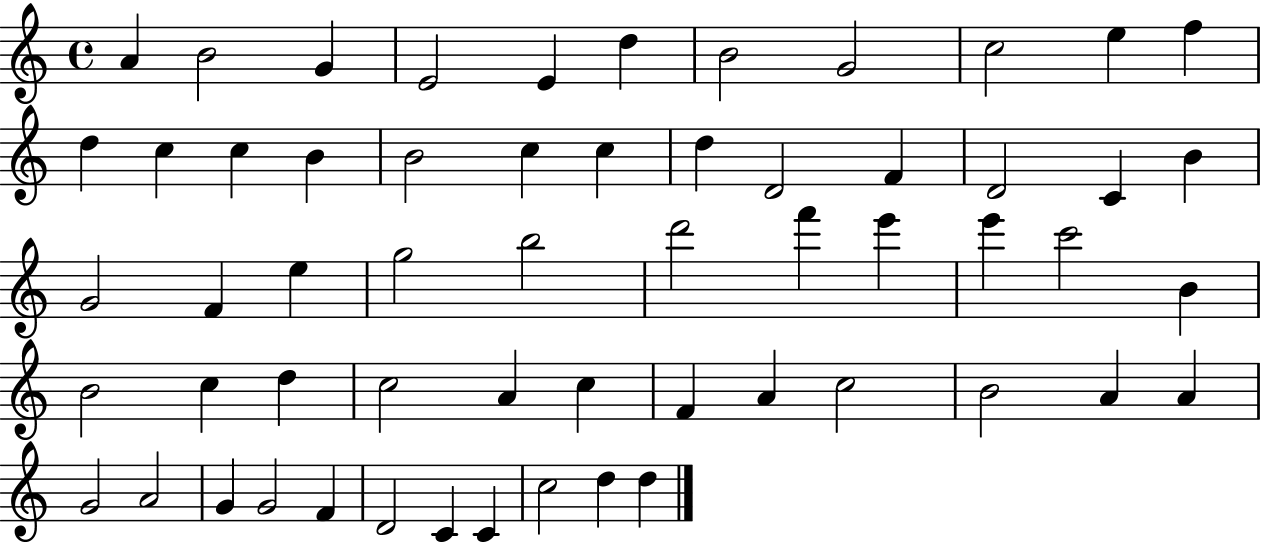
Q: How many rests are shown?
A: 0